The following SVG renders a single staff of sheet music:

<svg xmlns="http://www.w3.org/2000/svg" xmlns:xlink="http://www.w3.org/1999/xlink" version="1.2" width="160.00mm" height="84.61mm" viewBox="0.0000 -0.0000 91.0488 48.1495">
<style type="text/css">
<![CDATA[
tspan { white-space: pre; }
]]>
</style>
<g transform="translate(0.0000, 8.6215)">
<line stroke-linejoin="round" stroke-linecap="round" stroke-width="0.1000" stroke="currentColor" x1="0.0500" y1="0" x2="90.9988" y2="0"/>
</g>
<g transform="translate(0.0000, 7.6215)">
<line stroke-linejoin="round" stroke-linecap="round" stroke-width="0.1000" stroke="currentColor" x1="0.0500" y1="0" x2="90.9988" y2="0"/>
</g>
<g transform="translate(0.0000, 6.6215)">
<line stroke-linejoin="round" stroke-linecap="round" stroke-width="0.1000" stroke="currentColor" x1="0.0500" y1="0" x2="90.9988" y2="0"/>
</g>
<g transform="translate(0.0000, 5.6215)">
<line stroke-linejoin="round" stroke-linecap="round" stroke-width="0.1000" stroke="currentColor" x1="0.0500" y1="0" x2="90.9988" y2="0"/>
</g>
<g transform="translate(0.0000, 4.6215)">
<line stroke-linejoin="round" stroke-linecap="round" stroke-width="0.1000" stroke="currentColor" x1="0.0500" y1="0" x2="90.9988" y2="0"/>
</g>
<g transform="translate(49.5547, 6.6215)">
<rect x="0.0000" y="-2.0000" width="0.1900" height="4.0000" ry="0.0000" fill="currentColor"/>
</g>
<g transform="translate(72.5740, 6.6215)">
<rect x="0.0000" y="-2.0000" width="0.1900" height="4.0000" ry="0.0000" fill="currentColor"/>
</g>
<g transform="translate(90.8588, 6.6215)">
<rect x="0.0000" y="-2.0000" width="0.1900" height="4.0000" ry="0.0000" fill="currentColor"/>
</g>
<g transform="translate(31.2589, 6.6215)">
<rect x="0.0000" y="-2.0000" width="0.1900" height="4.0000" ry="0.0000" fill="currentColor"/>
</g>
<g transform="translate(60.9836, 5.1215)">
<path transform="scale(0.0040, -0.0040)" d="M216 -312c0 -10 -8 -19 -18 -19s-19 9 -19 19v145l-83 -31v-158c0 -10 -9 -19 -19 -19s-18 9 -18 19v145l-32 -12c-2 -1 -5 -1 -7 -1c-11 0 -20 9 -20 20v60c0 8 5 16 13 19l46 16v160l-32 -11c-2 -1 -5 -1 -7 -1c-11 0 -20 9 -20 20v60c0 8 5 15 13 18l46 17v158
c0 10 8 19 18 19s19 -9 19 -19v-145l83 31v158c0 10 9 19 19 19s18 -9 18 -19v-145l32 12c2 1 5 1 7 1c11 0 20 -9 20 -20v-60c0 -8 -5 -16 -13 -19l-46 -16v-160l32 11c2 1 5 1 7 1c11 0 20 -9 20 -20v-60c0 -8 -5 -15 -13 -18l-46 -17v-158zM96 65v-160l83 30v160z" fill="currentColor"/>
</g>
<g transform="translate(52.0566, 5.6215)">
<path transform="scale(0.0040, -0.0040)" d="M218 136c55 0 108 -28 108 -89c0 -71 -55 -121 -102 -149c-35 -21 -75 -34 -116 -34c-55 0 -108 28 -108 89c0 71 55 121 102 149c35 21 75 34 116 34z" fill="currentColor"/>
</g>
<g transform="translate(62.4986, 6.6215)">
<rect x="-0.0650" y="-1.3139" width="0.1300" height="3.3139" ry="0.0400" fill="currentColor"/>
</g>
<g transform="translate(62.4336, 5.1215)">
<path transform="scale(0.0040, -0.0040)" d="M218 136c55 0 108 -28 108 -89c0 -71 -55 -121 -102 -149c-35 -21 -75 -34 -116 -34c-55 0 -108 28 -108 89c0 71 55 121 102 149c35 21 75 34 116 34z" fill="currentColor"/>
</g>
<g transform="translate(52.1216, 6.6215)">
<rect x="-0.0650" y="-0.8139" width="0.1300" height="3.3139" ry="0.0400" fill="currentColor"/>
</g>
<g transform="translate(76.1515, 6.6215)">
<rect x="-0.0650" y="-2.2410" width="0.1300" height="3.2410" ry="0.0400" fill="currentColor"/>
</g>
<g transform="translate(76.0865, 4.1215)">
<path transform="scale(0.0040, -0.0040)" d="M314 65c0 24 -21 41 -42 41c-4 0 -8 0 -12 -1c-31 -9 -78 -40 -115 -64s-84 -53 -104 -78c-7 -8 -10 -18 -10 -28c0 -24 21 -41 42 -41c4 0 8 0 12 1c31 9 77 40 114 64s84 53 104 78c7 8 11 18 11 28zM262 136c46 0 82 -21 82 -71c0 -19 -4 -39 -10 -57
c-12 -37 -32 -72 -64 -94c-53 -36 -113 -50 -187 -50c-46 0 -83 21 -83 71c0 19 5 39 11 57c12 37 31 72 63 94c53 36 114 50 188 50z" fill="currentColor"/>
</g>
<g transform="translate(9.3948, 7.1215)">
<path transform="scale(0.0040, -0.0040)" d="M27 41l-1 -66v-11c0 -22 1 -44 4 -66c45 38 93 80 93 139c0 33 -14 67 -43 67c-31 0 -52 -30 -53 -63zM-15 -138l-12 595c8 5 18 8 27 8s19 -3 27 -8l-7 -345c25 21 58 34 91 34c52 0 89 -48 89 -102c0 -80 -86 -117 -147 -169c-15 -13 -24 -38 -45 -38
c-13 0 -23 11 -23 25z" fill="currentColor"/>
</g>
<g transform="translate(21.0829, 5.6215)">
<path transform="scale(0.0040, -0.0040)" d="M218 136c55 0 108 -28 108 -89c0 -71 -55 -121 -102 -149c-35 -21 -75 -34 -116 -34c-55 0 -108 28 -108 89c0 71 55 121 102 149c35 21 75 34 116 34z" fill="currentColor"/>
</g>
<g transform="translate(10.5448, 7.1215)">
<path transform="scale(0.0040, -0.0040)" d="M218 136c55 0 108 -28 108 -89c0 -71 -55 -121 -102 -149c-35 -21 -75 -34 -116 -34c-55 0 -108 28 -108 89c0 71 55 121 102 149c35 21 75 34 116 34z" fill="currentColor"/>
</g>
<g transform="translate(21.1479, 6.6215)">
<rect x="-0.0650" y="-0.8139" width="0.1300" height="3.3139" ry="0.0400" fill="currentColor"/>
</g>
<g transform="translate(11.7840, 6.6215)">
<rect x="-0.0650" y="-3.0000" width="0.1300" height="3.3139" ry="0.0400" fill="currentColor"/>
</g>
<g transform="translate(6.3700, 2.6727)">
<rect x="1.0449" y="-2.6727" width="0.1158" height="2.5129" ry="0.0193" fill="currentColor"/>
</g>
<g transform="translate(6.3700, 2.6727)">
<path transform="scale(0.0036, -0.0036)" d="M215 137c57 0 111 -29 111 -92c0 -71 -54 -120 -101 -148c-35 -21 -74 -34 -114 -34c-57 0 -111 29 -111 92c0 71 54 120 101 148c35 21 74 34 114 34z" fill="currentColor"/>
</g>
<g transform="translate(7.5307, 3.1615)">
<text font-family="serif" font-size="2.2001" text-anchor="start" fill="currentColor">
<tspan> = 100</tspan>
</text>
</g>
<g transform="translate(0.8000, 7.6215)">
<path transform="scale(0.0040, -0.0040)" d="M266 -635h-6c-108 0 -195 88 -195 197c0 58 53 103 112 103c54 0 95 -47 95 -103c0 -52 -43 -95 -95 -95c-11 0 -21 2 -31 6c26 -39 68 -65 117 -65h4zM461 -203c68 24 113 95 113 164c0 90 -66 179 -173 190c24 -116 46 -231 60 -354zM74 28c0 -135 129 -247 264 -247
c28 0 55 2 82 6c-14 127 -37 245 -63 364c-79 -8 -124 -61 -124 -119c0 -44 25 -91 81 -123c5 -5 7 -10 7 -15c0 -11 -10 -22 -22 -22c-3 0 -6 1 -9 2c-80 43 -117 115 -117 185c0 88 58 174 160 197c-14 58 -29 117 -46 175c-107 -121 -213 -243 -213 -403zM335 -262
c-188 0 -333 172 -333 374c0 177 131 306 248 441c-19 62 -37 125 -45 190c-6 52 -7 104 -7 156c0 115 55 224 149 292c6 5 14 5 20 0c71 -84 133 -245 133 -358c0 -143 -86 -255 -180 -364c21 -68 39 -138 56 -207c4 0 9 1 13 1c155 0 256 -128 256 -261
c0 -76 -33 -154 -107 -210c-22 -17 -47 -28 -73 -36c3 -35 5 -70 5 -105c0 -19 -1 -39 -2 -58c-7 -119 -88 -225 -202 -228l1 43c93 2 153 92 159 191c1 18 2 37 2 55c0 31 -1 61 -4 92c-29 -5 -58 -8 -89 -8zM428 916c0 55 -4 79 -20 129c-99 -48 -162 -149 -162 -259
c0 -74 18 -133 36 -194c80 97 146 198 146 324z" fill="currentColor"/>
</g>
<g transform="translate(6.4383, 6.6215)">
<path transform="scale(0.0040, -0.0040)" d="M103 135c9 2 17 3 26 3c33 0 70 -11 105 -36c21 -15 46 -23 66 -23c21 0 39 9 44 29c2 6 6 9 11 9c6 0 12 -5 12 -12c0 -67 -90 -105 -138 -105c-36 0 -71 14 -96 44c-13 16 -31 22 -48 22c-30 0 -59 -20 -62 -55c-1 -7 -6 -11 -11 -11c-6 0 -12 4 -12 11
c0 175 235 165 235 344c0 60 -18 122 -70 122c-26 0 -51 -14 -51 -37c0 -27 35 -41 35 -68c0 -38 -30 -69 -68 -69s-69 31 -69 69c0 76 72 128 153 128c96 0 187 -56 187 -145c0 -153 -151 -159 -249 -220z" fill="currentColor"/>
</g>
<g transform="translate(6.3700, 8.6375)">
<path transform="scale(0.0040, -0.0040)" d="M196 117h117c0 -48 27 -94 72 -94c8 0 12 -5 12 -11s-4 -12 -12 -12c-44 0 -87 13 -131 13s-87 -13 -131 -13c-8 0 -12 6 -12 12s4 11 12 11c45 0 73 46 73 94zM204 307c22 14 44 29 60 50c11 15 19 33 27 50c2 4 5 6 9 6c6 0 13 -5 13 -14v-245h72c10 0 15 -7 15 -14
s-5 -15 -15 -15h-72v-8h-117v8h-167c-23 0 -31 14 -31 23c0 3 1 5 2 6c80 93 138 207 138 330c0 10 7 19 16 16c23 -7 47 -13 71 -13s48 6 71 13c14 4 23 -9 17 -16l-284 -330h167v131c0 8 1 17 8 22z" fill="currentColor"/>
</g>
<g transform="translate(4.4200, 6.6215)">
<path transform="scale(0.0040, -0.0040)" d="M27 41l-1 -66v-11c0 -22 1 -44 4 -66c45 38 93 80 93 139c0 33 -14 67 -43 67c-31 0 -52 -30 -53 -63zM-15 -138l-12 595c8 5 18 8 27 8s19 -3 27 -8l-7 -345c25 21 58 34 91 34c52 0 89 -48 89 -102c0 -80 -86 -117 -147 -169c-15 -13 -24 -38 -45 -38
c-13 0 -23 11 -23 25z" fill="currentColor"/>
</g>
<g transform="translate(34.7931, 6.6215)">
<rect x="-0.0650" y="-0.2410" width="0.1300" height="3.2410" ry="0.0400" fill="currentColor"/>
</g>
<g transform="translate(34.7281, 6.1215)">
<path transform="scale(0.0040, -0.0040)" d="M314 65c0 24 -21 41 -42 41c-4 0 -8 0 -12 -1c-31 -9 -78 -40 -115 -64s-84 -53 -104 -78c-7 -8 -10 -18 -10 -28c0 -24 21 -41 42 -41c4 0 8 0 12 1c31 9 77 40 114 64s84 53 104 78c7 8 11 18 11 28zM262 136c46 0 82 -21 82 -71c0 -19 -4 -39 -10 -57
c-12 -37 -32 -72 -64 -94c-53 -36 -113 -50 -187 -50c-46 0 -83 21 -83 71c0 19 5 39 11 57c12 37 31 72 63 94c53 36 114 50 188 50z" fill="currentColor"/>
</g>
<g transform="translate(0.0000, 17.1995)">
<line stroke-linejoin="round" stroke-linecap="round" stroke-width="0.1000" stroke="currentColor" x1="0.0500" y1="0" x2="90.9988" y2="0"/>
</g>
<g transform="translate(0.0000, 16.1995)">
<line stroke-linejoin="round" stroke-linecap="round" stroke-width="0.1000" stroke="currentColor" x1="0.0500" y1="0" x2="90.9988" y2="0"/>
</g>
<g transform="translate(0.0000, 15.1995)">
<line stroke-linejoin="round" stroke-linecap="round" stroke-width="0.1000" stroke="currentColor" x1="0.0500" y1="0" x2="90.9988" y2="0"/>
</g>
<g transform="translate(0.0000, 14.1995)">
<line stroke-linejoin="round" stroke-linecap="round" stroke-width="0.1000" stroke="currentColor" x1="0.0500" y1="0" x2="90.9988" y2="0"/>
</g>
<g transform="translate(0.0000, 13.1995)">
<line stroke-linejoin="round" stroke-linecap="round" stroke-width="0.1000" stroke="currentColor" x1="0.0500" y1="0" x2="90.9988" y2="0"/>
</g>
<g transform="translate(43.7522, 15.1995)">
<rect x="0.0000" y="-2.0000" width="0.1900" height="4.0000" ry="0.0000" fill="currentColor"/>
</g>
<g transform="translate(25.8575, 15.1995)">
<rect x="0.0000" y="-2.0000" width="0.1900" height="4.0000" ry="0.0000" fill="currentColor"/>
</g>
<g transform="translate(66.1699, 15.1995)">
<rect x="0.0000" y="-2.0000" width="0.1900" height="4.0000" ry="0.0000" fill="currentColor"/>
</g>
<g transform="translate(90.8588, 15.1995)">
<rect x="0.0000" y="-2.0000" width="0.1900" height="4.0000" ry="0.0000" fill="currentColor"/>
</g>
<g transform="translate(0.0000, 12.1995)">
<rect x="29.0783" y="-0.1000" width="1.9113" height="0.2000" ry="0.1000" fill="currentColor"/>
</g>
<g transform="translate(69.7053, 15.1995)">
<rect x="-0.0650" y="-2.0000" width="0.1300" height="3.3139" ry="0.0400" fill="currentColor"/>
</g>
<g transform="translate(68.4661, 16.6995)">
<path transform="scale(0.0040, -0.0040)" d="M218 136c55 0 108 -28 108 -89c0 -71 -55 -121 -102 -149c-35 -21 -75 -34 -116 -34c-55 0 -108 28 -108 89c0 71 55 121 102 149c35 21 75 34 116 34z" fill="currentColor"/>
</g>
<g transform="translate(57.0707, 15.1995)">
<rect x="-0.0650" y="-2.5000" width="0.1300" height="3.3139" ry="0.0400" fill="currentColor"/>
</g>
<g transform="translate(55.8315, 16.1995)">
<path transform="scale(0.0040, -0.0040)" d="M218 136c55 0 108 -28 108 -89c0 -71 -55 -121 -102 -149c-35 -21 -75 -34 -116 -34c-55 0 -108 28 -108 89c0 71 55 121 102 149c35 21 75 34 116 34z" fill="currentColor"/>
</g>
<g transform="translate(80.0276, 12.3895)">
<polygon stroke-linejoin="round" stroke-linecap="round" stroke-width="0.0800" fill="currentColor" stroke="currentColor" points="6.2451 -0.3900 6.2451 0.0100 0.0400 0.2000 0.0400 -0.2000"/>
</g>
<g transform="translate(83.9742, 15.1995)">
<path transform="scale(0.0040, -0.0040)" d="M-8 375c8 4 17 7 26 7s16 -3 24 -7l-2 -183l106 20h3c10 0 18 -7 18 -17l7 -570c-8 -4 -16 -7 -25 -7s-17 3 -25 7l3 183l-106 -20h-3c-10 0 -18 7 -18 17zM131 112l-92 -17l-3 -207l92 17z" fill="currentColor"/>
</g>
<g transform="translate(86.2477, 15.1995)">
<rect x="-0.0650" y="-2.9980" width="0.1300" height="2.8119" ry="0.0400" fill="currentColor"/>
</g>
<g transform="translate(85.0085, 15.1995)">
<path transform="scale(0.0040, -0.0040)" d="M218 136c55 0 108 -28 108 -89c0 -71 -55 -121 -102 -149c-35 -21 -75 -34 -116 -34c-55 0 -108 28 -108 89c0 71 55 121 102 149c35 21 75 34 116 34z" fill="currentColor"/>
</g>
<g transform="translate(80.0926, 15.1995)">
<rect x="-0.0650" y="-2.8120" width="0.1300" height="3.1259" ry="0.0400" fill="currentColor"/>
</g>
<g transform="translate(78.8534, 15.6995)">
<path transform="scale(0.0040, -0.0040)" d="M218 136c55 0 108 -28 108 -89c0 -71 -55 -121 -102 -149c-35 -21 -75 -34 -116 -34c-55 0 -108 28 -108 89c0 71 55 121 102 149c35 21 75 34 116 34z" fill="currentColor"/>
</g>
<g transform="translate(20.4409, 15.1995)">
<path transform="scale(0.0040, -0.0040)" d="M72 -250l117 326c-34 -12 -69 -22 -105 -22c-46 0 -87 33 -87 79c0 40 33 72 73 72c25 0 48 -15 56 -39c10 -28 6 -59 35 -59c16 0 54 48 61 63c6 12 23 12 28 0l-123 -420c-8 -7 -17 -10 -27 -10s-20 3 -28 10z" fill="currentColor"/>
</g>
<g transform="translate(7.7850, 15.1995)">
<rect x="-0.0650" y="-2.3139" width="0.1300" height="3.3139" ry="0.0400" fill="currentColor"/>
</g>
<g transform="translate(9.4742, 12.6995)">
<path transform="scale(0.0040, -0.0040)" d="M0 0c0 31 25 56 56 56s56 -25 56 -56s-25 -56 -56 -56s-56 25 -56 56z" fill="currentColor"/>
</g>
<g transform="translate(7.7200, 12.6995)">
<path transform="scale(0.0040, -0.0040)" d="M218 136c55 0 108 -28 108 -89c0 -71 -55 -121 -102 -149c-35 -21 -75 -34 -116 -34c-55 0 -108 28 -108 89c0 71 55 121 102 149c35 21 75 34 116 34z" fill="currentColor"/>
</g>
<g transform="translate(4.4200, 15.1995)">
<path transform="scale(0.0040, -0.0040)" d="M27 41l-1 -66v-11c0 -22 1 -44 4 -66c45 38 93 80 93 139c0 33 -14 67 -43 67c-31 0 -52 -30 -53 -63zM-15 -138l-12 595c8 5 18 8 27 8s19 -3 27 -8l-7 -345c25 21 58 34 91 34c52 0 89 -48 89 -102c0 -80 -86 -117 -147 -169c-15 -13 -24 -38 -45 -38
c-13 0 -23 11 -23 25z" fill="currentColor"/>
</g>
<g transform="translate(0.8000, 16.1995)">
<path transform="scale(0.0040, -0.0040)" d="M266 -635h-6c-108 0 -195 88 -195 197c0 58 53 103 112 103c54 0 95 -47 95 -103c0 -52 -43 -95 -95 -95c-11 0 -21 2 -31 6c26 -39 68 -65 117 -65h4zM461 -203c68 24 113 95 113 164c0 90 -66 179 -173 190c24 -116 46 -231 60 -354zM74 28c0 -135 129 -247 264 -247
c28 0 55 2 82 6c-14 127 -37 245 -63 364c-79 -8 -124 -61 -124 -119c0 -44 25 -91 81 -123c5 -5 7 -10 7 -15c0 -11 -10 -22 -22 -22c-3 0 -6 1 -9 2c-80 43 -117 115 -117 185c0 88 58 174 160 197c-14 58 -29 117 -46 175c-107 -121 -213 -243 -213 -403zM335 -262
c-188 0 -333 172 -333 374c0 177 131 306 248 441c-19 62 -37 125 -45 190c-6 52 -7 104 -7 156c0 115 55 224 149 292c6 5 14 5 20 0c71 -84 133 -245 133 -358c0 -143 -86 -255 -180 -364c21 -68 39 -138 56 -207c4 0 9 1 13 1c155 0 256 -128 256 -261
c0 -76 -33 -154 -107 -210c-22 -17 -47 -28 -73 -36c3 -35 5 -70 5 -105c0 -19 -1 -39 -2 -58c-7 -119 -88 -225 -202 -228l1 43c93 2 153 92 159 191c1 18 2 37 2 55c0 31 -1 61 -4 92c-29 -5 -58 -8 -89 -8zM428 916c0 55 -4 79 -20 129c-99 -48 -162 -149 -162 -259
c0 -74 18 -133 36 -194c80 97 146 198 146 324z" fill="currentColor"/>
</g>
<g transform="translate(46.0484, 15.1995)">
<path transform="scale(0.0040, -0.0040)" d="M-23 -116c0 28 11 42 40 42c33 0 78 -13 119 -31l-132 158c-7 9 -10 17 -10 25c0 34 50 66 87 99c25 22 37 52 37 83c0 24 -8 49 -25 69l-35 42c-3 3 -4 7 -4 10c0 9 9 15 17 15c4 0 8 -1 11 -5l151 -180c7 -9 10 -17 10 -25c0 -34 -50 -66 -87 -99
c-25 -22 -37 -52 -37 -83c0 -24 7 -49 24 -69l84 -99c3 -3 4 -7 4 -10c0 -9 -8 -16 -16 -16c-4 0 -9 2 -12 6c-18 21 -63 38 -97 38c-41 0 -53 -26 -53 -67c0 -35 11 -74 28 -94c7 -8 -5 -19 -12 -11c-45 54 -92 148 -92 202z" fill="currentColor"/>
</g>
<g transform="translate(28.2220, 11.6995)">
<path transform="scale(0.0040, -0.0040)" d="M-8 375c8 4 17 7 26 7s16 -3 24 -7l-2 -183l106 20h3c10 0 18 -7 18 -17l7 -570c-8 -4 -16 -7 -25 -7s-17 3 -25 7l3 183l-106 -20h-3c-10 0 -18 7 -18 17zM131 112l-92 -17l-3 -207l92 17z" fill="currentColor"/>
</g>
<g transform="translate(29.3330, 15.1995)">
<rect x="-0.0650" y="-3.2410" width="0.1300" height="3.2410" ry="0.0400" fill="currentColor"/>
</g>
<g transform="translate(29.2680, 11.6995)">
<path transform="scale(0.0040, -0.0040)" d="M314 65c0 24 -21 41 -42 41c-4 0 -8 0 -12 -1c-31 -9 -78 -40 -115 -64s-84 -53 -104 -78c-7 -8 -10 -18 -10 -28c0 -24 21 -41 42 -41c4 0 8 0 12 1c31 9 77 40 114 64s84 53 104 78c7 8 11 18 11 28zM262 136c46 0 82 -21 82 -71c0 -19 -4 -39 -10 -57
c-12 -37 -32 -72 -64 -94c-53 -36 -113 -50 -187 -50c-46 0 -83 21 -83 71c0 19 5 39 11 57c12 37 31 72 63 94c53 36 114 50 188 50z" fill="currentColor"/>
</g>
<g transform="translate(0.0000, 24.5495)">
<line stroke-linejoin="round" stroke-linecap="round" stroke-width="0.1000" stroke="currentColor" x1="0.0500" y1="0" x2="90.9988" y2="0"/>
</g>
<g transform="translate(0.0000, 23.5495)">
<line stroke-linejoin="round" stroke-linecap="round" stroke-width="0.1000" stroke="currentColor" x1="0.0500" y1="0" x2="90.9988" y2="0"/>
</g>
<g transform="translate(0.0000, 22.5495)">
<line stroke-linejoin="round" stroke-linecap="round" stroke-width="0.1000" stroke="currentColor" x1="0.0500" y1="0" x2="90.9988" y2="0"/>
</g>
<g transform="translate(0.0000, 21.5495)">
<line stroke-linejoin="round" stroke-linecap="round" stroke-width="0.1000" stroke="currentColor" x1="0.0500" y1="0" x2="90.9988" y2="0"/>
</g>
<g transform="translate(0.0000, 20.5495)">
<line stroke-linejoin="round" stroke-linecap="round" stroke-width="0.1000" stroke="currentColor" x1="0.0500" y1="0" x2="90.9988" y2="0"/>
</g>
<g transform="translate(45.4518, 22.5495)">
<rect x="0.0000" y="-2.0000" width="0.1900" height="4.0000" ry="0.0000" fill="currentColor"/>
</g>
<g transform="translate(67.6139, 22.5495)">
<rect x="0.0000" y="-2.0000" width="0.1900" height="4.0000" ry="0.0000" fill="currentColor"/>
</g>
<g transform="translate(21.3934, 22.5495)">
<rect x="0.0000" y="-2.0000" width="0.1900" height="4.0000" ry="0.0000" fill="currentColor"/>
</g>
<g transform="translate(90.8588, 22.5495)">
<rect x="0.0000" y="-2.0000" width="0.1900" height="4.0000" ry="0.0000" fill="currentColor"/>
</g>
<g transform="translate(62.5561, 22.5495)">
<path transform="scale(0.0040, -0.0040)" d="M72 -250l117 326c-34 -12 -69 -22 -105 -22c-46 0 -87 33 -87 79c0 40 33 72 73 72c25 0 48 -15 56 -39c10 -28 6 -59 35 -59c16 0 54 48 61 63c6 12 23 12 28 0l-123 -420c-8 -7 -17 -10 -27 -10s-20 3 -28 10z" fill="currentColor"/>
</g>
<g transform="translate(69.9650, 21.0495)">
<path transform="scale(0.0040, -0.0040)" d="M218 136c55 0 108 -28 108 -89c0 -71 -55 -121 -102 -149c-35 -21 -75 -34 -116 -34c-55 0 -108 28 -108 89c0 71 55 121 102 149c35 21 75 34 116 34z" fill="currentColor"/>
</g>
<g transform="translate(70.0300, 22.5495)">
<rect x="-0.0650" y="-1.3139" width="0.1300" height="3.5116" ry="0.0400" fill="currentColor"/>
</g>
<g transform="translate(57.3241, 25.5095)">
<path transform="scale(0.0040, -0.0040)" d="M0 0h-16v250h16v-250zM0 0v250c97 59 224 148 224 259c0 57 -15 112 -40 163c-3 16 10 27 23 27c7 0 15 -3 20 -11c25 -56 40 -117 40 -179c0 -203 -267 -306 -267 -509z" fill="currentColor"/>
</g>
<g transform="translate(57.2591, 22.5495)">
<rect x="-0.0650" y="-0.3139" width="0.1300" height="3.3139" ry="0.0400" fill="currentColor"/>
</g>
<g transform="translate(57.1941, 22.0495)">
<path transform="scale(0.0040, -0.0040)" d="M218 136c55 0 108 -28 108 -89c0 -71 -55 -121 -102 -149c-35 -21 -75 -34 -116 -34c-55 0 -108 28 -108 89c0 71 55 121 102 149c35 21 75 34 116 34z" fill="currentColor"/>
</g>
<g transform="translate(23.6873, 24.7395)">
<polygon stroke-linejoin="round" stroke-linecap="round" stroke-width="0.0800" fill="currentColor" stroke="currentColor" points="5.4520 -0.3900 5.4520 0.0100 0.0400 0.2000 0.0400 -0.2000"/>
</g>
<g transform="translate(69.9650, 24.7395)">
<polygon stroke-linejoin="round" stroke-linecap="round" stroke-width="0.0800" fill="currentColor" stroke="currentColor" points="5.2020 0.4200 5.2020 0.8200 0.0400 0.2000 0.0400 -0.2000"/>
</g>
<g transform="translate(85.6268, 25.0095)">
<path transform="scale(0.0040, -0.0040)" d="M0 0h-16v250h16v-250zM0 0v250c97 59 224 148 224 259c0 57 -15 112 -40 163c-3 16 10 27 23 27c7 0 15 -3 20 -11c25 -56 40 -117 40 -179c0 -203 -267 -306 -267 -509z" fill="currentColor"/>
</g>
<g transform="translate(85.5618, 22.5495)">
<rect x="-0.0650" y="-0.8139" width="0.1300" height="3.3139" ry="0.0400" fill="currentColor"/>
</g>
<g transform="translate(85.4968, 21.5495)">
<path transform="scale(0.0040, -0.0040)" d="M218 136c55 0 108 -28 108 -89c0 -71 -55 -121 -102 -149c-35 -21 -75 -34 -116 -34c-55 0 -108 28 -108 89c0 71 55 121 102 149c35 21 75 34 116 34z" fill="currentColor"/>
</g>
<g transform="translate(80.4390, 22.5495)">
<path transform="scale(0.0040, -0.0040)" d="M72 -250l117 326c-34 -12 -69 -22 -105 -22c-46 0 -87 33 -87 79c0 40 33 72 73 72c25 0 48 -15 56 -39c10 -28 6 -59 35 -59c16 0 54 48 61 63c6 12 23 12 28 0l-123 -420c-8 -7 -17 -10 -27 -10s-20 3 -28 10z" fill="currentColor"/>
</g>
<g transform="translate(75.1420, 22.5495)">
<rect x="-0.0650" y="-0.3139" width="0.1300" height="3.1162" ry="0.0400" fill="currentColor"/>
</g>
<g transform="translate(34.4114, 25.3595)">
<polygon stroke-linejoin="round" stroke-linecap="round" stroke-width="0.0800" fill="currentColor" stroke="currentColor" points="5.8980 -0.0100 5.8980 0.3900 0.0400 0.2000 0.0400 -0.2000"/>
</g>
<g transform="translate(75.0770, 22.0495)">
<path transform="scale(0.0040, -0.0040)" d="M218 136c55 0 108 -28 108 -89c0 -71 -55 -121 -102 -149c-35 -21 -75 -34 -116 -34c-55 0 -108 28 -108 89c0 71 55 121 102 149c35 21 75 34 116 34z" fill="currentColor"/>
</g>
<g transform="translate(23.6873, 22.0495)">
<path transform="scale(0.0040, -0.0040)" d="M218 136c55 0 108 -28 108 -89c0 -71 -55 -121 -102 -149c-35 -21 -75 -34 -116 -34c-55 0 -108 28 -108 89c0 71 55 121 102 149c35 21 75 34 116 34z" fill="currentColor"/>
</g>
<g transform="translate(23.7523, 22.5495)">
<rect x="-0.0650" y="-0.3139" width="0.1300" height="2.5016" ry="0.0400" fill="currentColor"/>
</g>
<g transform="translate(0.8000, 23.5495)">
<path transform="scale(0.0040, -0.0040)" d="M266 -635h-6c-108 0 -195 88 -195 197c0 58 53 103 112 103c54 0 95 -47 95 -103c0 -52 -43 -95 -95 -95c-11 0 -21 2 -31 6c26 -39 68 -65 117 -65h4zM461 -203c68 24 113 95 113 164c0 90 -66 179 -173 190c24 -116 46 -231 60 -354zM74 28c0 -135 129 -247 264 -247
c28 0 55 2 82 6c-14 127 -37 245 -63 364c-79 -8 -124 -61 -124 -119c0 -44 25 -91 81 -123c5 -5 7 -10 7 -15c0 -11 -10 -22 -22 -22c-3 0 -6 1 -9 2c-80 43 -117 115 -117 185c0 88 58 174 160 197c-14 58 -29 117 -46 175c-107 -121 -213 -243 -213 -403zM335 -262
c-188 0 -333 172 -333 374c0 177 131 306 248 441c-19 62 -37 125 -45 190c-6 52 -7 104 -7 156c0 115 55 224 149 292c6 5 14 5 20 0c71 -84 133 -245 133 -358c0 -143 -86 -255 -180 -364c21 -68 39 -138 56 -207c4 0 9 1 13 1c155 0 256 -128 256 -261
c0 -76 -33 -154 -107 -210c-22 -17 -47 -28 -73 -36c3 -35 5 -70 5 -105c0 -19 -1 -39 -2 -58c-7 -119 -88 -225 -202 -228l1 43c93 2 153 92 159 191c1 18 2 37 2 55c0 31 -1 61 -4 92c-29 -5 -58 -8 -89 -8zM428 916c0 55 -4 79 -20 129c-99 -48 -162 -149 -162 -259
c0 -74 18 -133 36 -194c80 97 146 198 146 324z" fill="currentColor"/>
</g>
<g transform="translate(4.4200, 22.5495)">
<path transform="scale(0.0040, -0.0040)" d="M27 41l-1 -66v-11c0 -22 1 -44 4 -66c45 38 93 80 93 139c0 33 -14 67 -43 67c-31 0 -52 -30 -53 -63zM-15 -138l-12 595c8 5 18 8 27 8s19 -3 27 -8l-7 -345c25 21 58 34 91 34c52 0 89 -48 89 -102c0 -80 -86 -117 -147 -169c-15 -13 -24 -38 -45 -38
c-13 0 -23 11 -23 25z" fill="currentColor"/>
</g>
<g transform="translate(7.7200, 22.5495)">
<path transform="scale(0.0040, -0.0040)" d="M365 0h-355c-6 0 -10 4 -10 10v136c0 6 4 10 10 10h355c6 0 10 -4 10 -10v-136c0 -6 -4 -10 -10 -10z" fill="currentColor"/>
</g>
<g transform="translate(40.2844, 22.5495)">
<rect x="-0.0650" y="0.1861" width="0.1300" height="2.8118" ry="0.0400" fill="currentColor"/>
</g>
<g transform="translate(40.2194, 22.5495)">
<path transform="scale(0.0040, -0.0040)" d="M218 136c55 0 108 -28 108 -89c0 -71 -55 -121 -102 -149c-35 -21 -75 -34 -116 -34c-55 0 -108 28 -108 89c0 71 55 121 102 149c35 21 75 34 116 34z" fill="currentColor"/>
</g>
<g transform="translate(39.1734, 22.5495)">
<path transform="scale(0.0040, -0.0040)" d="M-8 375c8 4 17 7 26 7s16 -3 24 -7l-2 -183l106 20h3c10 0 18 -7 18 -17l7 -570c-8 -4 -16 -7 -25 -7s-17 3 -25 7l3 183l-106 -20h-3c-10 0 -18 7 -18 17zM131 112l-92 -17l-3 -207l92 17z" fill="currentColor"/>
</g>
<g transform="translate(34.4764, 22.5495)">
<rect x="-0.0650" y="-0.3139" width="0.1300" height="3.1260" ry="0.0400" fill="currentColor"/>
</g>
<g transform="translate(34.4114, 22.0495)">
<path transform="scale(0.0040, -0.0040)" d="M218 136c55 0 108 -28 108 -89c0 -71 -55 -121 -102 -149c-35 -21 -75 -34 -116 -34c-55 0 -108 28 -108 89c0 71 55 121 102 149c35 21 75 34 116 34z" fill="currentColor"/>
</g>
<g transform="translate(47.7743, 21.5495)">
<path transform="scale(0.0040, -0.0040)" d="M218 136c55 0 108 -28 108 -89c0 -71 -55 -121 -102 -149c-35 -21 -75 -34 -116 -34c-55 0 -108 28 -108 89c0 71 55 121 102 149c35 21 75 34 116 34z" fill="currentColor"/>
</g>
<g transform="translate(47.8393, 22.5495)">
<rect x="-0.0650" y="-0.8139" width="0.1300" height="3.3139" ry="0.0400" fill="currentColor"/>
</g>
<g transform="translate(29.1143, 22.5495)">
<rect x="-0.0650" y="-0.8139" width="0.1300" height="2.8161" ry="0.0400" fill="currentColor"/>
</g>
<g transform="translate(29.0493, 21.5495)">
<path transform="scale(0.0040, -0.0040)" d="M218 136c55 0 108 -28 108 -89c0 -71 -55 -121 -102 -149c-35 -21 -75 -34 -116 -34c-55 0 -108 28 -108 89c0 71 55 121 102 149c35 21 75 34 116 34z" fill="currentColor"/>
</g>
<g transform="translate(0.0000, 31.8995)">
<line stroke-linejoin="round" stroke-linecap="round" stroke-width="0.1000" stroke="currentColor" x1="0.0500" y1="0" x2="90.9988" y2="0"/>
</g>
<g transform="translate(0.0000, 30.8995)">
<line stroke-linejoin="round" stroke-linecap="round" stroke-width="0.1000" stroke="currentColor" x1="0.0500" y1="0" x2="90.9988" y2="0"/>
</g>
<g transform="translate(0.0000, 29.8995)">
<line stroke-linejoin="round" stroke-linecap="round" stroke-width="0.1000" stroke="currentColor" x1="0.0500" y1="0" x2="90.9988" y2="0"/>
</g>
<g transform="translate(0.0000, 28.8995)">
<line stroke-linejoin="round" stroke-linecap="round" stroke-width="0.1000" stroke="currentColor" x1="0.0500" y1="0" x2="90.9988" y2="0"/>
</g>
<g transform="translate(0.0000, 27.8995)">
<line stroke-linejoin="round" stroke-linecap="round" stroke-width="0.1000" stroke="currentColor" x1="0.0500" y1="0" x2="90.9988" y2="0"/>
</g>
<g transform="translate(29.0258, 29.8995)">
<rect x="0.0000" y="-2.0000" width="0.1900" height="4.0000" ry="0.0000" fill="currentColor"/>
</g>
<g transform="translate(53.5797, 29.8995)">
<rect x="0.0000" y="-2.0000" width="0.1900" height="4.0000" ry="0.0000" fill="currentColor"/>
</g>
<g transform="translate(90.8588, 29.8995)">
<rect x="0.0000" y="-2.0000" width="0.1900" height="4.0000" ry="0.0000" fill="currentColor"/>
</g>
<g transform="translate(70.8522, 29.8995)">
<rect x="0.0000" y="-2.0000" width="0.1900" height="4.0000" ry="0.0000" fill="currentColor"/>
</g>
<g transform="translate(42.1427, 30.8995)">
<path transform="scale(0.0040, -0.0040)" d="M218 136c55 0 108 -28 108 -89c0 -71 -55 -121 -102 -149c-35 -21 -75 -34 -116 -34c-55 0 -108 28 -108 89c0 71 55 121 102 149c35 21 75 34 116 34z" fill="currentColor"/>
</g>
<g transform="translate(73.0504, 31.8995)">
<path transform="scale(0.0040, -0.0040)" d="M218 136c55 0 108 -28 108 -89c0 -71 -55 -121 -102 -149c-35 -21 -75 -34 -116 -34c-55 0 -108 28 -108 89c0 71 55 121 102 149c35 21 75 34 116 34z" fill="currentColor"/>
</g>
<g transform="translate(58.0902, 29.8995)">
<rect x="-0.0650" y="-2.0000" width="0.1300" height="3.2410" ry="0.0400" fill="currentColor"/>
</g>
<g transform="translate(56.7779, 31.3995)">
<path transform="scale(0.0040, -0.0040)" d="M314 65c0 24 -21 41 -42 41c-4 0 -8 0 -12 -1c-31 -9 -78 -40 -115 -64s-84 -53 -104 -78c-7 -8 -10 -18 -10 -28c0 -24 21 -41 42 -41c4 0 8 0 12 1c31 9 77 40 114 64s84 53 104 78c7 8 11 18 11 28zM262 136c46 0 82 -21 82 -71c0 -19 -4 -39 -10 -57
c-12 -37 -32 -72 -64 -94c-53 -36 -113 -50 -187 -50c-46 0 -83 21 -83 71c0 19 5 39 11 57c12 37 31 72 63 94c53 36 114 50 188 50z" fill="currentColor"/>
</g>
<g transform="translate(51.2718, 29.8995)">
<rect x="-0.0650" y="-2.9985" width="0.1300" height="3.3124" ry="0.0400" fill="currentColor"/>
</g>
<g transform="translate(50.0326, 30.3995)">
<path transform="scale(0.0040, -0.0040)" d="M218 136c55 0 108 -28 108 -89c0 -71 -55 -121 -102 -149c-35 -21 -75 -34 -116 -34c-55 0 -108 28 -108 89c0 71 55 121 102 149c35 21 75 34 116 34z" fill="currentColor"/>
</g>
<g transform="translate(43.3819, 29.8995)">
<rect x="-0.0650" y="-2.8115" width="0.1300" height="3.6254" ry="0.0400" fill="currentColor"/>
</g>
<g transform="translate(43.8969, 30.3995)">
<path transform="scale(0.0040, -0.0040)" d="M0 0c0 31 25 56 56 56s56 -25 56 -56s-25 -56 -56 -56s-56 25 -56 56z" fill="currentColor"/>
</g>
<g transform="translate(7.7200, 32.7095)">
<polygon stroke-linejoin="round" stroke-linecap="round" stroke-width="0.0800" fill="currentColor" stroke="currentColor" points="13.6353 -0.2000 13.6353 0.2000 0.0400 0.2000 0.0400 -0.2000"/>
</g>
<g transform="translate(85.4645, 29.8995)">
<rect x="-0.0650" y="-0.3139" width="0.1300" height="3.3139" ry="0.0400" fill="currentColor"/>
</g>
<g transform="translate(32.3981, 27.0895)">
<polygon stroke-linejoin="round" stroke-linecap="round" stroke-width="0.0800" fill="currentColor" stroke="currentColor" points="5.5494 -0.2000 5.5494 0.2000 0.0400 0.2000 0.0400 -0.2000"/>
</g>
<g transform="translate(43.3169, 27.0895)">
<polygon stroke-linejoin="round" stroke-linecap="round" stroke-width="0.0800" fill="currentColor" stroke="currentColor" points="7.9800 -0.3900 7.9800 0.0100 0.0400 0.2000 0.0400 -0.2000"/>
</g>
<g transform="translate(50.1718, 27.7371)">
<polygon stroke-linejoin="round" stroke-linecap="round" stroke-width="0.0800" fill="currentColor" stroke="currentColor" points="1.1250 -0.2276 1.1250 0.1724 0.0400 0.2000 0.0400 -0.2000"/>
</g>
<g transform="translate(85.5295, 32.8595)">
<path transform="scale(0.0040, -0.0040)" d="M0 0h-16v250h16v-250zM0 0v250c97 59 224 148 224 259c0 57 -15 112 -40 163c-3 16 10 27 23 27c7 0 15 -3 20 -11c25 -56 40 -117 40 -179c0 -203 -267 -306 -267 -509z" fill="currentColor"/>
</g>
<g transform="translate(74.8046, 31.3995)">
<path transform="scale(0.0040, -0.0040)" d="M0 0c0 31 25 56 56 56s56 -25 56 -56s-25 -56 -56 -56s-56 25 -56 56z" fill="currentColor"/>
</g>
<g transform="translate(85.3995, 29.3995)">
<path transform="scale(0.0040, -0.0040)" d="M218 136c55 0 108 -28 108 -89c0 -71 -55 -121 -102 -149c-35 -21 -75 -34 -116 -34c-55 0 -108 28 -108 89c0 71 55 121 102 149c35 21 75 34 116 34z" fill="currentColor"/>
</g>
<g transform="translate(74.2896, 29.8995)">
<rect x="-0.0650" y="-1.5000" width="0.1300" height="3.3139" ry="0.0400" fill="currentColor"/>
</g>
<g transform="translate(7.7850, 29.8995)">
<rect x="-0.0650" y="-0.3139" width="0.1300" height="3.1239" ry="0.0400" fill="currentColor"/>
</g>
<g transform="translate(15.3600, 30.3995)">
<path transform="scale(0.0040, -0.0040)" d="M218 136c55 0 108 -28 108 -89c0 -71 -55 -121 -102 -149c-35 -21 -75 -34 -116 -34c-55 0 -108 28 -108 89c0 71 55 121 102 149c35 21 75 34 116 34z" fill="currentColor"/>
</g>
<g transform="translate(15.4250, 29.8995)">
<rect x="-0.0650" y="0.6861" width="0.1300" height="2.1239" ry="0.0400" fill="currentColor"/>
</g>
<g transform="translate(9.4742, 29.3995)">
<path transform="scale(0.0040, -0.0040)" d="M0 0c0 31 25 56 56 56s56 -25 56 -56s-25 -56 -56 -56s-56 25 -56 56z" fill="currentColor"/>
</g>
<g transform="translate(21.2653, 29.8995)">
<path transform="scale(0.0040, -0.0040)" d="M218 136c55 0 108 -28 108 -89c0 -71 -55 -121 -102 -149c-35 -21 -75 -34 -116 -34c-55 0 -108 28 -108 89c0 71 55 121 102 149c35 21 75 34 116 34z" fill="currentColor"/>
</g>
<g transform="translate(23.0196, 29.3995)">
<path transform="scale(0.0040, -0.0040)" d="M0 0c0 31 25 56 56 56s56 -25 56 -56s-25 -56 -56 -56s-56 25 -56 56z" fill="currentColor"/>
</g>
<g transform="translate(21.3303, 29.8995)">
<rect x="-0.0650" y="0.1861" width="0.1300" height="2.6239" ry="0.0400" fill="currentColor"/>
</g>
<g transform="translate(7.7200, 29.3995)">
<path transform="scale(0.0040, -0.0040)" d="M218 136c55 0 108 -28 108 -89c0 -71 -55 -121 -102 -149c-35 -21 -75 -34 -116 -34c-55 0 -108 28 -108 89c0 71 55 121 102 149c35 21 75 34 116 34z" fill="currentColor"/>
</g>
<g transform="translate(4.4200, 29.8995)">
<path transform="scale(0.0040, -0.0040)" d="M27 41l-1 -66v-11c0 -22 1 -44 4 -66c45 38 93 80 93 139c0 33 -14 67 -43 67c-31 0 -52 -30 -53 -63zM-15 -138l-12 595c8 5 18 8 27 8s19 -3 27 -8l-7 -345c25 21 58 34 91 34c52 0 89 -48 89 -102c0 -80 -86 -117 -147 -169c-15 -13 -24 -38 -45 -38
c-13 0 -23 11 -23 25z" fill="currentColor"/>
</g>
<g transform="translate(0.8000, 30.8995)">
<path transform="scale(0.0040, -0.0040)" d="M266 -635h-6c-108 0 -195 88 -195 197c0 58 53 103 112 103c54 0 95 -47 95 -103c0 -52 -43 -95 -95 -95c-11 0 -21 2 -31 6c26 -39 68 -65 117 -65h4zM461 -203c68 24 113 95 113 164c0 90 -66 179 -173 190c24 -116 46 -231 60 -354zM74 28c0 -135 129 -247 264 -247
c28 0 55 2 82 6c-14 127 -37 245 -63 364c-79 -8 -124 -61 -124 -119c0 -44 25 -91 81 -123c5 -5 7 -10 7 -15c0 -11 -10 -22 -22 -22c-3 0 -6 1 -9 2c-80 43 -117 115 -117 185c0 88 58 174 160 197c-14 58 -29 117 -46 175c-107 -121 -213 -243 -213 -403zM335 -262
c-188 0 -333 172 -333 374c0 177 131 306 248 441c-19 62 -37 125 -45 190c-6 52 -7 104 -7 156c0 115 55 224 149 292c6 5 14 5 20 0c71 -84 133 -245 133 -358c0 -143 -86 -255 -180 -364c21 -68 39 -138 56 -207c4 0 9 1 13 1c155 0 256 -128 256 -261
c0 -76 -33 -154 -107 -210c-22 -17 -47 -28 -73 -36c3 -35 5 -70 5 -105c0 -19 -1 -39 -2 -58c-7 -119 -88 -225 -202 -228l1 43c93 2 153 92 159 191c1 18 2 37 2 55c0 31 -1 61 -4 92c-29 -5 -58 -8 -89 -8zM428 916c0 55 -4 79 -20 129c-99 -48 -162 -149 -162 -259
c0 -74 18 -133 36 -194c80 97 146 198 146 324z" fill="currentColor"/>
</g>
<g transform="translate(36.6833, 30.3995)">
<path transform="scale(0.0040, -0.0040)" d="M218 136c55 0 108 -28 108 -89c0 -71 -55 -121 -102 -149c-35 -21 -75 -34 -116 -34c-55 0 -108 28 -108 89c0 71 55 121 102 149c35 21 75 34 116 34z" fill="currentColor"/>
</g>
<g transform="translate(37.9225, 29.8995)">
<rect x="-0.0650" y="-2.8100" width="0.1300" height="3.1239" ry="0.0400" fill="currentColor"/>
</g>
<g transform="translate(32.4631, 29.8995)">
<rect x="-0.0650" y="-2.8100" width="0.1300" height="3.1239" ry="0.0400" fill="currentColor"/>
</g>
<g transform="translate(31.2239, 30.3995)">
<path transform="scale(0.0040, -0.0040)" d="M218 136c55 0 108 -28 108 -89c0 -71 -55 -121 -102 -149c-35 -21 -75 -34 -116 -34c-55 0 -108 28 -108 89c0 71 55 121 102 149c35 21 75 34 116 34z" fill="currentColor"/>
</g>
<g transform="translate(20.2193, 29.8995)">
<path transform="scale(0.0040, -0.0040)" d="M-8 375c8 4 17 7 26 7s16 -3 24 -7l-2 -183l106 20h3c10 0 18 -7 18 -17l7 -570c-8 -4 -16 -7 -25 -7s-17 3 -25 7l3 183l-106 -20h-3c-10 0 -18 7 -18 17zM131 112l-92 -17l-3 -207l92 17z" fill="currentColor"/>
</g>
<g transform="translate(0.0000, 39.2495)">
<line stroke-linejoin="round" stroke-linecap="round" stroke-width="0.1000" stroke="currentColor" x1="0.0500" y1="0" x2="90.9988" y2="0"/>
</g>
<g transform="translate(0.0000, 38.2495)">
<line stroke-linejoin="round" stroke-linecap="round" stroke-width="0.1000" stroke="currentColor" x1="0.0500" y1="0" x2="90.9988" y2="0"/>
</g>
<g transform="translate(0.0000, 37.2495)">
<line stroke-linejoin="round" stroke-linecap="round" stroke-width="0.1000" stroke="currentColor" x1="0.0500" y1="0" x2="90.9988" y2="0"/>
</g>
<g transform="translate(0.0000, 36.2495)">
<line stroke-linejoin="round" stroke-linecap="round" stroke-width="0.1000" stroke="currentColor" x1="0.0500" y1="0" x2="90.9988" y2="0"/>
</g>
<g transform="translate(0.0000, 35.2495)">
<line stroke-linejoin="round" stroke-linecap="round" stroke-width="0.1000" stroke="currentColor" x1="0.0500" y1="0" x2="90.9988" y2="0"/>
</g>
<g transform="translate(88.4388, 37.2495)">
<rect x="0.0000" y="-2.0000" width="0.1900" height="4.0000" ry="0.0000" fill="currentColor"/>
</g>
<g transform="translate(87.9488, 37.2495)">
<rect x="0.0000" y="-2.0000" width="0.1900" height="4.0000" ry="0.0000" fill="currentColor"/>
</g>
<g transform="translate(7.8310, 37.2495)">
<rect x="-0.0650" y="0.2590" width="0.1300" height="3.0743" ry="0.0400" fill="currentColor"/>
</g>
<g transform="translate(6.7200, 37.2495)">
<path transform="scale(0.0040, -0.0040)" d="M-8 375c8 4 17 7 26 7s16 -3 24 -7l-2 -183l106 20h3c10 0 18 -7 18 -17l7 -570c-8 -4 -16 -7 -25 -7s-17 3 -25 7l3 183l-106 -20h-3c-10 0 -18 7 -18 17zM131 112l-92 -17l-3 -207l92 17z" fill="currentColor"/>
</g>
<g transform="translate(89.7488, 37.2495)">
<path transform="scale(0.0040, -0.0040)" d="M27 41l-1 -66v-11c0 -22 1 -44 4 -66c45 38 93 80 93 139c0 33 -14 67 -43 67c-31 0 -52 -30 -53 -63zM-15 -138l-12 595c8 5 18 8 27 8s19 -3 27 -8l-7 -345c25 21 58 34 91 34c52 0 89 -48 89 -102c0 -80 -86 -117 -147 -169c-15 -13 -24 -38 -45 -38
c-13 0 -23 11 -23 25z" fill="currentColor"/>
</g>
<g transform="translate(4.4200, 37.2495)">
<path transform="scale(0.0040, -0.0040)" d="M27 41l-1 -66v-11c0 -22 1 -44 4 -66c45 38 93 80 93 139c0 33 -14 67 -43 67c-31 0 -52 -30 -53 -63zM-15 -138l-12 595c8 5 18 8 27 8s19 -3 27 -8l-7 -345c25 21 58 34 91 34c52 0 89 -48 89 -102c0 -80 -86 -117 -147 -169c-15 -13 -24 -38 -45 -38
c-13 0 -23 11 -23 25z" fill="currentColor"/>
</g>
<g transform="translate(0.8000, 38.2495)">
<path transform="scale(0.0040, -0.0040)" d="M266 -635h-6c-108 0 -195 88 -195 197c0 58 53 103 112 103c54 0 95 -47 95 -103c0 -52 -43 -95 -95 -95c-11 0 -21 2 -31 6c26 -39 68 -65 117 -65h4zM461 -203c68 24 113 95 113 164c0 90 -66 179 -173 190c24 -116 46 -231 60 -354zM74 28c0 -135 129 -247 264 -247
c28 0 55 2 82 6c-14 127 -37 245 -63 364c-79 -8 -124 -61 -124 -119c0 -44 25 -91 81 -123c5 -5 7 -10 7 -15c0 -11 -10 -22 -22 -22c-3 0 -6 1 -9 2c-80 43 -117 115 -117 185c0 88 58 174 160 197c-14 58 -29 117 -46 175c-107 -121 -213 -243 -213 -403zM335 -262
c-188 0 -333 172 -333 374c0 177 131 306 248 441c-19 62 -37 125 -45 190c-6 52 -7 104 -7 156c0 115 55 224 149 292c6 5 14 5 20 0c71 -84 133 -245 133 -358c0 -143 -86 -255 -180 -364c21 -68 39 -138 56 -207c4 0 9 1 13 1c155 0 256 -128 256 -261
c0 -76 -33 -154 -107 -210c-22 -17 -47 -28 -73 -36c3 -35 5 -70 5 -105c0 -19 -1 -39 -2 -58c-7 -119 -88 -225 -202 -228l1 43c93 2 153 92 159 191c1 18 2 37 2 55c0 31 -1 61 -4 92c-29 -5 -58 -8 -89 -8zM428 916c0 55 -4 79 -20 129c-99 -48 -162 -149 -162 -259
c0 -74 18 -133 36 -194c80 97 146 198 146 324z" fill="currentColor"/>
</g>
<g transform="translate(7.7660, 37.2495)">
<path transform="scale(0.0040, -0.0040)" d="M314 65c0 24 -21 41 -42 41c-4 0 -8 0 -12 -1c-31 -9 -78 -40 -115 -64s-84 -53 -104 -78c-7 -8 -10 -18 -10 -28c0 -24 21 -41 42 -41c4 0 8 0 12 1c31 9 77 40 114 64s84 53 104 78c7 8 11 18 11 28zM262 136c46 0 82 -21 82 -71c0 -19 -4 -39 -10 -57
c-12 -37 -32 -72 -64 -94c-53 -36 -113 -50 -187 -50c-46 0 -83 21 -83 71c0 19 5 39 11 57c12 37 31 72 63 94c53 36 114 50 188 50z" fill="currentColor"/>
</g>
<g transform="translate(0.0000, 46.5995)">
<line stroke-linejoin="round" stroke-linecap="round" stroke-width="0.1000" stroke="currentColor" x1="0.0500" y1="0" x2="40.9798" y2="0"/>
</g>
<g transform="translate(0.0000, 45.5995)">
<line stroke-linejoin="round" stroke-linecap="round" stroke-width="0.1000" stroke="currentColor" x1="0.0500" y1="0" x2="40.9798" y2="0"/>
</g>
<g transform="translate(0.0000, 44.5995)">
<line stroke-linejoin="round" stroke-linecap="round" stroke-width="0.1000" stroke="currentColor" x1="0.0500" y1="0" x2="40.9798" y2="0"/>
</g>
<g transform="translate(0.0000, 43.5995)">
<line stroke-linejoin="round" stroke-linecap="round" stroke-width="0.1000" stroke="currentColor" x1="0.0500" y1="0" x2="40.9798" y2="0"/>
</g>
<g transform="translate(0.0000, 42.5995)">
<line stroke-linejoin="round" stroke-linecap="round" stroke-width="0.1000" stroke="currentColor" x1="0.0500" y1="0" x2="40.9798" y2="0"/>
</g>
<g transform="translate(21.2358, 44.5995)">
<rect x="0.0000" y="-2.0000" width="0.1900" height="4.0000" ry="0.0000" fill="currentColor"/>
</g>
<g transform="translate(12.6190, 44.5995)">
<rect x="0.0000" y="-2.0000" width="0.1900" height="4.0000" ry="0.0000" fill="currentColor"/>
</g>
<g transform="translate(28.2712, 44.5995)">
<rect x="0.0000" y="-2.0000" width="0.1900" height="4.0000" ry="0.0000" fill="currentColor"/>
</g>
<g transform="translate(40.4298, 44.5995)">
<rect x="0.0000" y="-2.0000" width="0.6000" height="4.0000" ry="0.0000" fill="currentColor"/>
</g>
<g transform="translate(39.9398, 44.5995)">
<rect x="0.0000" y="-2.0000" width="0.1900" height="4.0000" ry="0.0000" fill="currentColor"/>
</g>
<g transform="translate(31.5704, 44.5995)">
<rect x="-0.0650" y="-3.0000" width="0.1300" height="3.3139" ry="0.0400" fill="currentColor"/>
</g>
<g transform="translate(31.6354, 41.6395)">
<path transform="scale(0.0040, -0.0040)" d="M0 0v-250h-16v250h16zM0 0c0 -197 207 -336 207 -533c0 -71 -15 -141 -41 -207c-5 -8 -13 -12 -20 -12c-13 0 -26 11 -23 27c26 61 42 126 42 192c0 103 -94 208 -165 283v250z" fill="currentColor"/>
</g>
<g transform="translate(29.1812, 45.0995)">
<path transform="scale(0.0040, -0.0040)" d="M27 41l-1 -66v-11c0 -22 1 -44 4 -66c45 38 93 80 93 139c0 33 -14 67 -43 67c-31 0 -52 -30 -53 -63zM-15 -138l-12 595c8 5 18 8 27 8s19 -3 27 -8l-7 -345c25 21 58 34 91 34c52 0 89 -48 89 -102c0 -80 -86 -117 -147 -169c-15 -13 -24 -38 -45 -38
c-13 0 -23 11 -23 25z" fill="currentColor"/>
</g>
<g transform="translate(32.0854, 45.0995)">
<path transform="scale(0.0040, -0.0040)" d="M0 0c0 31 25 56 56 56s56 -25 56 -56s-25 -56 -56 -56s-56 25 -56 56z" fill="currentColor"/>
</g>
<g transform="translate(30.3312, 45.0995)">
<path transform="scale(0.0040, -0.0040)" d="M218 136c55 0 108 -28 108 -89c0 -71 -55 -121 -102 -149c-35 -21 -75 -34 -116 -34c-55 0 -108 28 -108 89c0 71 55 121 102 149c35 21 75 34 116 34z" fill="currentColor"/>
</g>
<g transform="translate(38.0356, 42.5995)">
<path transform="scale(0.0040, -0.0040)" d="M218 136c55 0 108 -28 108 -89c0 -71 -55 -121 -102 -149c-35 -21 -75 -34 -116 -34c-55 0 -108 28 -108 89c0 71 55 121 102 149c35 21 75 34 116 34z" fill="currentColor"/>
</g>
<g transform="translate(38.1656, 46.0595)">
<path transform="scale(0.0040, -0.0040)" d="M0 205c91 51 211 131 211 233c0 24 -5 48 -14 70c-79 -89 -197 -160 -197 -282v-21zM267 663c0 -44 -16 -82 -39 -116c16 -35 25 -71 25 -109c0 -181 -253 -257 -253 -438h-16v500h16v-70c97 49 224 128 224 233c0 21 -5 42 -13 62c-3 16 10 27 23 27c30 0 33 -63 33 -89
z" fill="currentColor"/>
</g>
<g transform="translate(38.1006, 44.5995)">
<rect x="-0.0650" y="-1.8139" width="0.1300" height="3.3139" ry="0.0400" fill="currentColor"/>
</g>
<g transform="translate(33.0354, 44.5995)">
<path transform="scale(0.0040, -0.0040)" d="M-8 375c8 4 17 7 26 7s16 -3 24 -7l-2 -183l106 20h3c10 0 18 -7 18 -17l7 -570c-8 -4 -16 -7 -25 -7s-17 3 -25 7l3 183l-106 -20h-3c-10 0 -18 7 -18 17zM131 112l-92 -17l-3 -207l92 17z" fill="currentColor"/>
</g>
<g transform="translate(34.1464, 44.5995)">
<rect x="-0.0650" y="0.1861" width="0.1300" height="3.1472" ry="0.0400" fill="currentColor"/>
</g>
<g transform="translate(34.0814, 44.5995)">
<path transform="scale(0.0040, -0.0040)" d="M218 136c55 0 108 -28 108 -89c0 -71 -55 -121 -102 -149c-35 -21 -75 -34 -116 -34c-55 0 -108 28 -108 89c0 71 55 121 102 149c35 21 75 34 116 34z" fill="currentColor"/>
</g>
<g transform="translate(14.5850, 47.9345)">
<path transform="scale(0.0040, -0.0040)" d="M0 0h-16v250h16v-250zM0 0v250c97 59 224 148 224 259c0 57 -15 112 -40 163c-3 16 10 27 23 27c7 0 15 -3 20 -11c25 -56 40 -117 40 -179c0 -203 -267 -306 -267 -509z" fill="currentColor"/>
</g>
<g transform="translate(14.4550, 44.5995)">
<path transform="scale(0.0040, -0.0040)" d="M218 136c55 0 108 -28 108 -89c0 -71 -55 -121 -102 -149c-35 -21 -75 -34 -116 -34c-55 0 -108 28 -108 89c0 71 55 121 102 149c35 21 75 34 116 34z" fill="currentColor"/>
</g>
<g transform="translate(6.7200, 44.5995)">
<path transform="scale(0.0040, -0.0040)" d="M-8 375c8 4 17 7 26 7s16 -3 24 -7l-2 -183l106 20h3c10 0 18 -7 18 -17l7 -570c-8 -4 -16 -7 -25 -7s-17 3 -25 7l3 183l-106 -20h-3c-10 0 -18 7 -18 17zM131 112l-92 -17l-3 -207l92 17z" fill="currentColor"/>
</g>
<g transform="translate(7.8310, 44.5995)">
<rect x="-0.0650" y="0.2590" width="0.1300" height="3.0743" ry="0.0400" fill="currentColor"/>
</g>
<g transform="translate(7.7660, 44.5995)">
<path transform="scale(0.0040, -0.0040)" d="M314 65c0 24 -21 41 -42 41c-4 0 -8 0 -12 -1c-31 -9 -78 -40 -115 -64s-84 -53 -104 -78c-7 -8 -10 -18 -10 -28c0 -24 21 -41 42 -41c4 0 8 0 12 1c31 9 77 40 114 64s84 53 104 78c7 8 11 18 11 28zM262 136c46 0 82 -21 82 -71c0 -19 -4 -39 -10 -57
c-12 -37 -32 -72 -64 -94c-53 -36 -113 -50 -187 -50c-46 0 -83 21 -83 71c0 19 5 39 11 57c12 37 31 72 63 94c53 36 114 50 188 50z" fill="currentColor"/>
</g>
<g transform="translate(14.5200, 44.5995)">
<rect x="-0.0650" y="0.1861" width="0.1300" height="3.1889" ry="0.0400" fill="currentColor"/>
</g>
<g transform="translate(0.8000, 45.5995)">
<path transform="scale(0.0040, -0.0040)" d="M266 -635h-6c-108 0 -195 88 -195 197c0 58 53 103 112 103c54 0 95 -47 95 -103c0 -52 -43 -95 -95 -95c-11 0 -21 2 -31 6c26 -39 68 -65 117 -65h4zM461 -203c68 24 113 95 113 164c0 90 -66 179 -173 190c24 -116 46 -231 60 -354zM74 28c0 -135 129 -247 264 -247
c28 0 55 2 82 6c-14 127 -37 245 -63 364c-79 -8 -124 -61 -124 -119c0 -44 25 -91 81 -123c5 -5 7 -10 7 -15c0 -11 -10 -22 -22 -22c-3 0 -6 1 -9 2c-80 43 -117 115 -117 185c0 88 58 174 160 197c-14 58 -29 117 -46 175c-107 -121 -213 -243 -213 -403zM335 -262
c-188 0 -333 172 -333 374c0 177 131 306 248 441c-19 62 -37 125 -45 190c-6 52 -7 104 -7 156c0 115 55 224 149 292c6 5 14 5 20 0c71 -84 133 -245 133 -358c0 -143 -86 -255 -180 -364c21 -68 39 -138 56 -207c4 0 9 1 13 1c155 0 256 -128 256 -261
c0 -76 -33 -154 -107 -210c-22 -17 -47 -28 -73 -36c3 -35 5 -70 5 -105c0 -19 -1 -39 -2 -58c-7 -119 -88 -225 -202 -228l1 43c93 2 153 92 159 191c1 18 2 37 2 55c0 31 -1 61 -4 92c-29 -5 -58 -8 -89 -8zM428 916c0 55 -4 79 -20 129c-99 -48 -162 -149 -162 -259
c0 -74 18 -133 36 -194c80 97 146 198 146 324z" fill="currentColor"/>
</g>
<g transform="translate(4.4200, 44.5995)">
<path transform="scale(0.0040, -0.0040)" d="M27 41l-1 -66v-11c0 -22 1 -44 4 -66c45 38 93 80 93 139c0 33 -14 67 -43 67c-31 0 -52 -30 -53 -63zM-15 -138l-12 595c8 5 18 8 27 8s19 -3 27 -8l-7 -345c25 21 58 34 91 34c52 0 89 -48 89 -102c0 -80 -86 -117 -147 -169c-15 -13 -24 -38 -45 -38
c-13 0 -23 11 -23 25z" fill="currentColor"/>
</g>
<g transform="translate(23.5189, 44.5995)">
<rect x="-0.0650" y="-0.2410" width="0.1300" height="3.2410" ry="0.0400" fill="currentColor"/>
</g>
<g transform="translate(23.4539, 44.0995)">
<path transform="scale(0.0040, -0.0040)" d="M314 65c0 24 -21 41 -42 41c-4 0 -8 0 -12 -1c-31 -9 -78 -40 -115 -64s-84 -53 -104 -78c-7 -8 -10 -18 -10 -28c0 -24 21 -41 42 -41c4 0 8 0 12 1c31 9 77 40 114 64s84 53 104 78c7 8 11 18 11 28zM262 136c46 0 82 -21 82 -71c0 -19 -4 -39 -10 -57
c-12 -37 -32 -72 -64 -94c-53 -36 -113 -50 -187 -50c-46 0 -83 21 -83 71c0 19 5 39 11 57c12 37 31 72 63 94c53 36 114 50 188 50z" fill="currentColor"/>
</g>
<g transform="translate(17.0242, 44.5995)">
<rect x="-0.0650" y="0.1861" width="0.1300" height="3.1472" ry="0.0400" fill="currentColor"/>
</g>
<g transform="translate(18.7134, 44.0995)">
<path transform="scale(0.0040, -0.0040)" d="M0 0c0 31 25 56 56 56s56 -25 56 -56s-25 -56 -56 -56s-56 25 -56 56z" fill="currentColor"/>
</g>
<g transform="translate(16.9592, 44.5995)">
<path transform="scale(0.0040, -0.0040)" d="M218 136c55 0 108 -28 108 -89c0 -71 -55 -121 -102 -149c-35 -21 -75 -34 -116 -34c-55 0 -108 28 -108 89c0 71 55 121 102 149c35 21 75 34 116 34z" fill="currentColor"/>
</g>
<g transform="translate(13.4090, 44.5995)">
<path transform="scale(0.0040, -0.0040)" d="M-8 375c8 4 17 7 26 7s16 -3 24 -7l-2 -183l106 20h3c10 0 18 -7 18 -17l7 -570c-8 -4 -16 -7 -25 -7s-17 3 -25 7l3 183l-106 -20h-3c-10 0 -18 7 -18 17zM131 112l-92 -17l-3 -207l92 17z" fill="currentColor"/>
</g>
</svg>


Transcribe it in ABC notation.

X:1
T:
M:2/4
L:1/8
Q:1/4=100
K:F
_A2 d2 | c4 | d2 ^e2 | g4 |
g3 z | =b4 | z2 G2 | F2 A =B |
z4 | c d c =B | d2 c z | e c z d |
c3/2 A =B3/2 | A A G3/2 A/2 | F4 | E3 c |
=B4 ||
K:Dm
=B4 | =B =B3 | c4 | _A3/2 =B2 f/2 |]